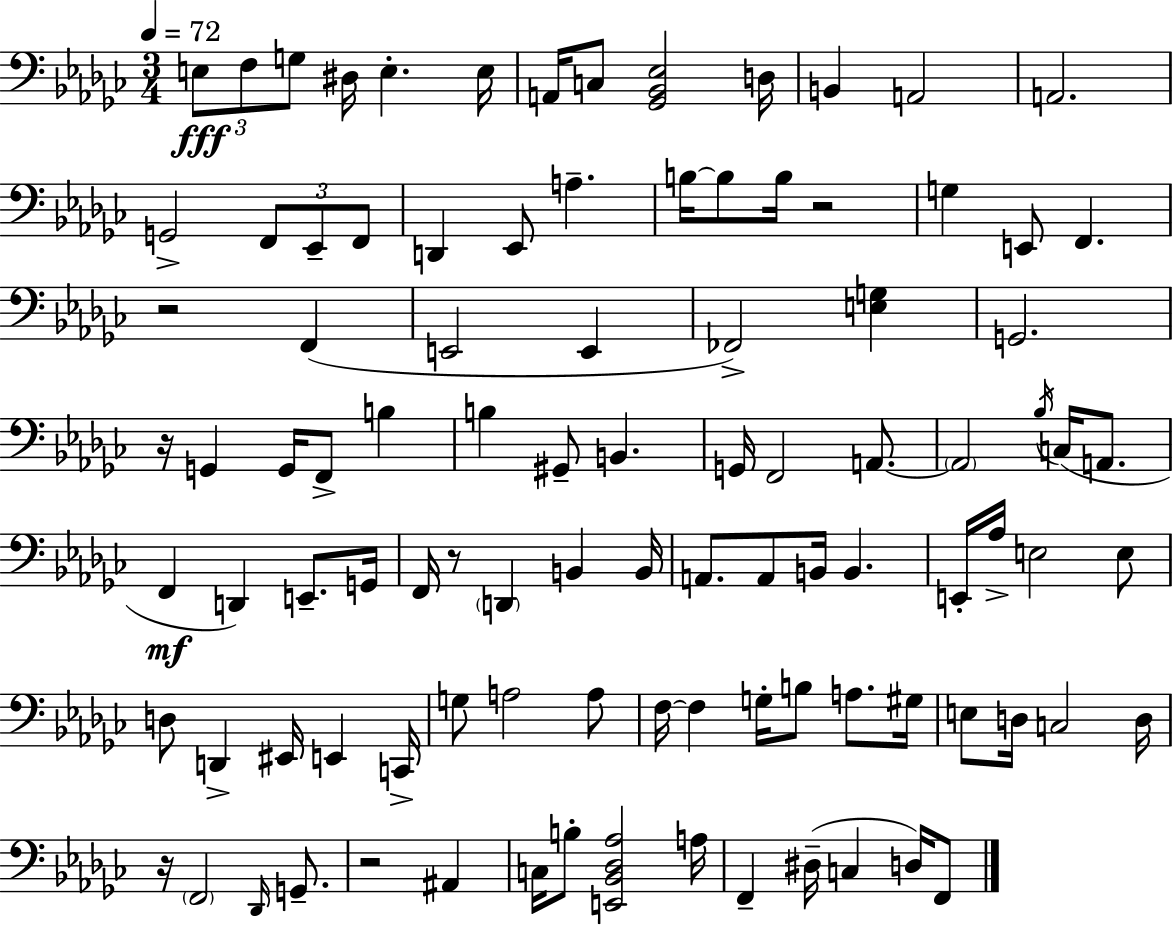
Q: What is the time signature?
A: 3/4